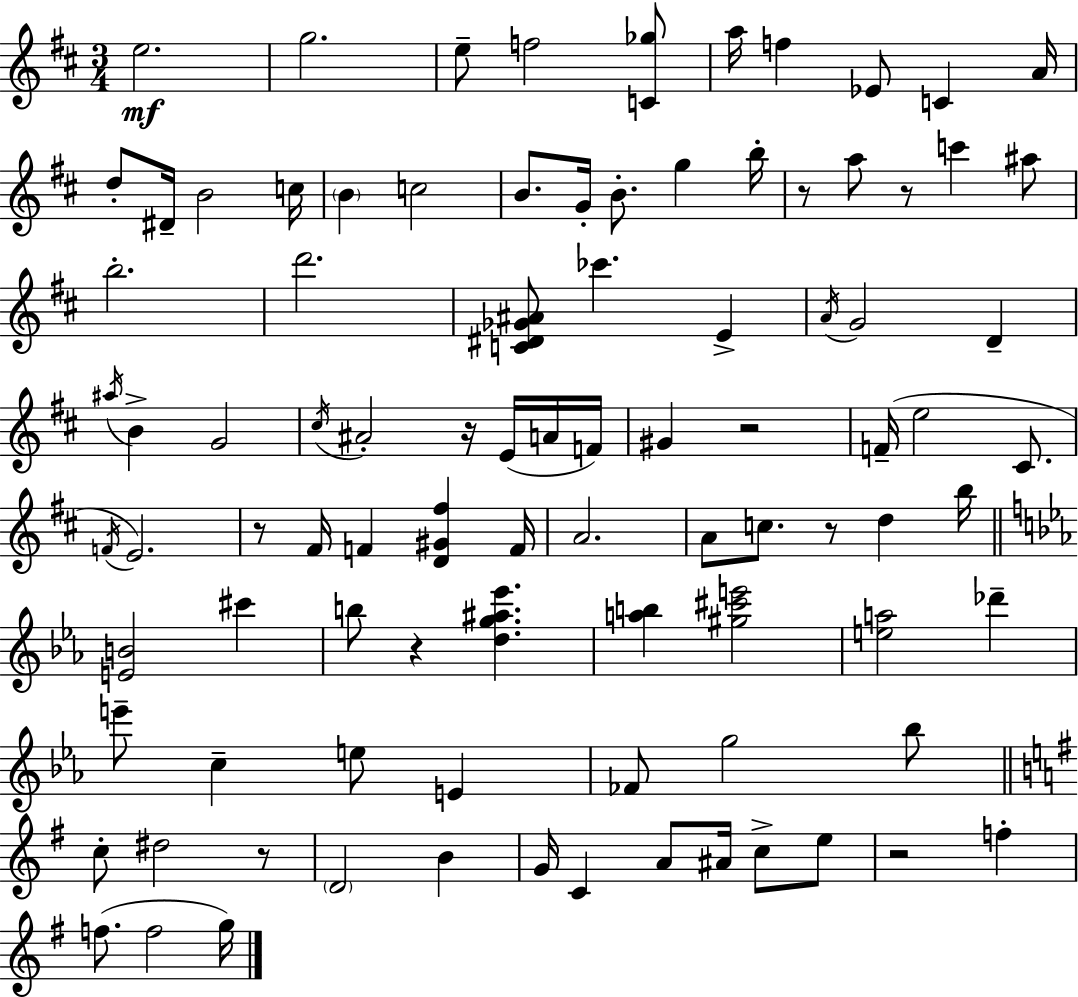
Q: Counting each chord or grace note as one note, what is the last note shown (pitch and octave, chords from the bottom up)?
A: G5